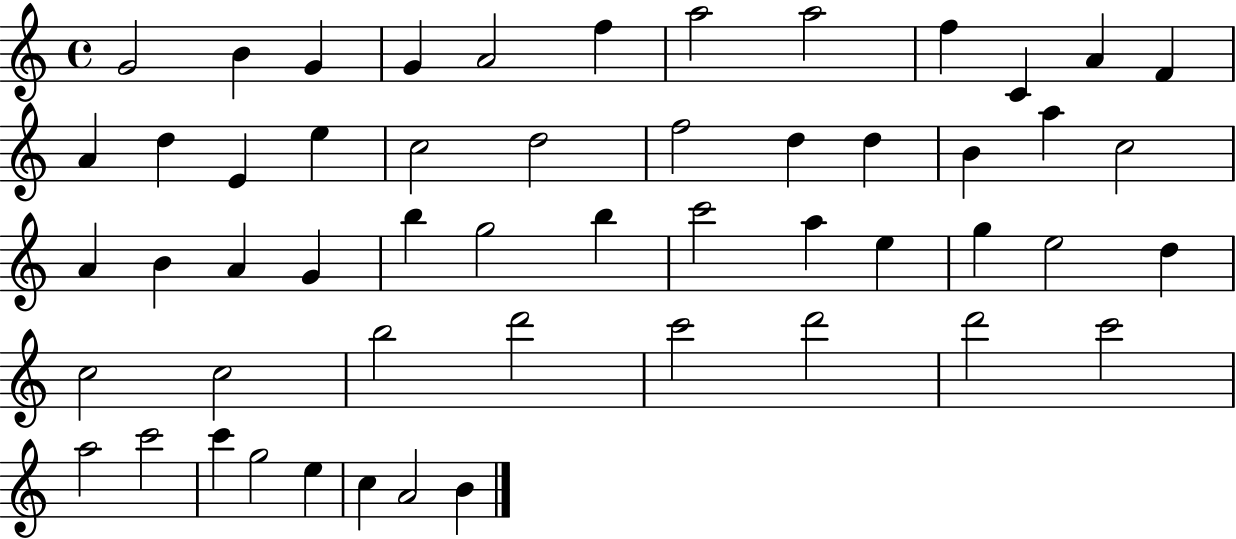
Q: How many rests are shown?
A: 0